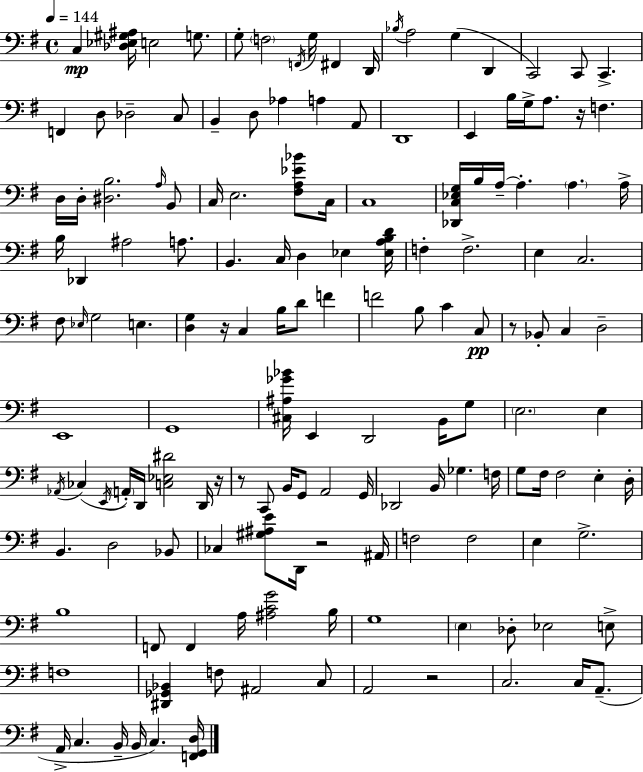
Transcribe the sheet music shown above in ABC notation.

X:1
T:
M:C
L:1/8
Q:1/4=144
K:Em clef=bass
!mp!C,2 [_D,_E,^G,^A,]/2 =E,4 =G,3/2 | .G, =F,4 {/=F,,/2} G,/2 ^F,,2 D,,/2 | {/_B,/2} A,4 (G,2 D,,2 | C,,4) C,, !accent!C,,3 |
=F,,2 D, !tenuto!_D,4 C, | !tenuto!B,,2 D, _A,2 =A,2 =A,, | D,,8 | E,,2 B,/2 !accent!G,/2 A,3/2 z/2 =F,3 |
D,/2 .D,/2 [^D,B,]6 {A,/2} B,, | C,/2 E,6 [F,A,_E_B] C,/2 | C,8 | [_D,,C,_E,G,]/2 B,/2 !tenuto!A,/2- .A,3 A,3 !accent!A,/2 |
B,/2 _D,,2 ^A,4 =A,3/2 | B,,3 C,/2 D,2 _E,2 [_E,A,B,D]/2 | .=F,2 !accent!=F,6 | E,2 C,6 |
F, {_E,/2} G,4 =E,3 | [D,G,]2 z/2 C,2 B,/2 D =F2 | =F4 B, C2 !pp!C, | z ._B,, C,2 !tenuto!D,4 |
E,,8 | G,,8 | [^C,^A,_G_B]/2 E,,2 D,,4 =B,,/2 =G, | E,6 E,2 |
{/_A,,/2} (_C,2 {/E,,/2} .=A,,/2) D,,/2 [=C,_E,^D]4 =D,,/2 z/2 | z C,, B,,/2 G,, A,,4 G,,/2 | _D,,4 B,,/2 _G,3 =F,/2 | G, F,/2 F,4 .E,2 .D,/2 |
B,,3 D,4 _B,, | _C,2 [^G,^A,E] D,,/2 z4 ^A,,/2 | =F,4 =F,4 | E,2 !accent!G,6 |
B,8 | =F,, =F,,2 A,/2 [^A,CG]4 B,/2 | G,8 | E,2 ._D, _E,4 !accent!=E, |
=F,8 | [^D,,_G,,_B,,]2 =F, ^A,,4 C, | A,,4 z4 | C,6 C,/2 (!tenuto!A,,3/2 |
!accent!A,,/2 C,3 !tenuto!B,,/2 B,,/2 C,3) [=F,,G,,D,]/2 |]